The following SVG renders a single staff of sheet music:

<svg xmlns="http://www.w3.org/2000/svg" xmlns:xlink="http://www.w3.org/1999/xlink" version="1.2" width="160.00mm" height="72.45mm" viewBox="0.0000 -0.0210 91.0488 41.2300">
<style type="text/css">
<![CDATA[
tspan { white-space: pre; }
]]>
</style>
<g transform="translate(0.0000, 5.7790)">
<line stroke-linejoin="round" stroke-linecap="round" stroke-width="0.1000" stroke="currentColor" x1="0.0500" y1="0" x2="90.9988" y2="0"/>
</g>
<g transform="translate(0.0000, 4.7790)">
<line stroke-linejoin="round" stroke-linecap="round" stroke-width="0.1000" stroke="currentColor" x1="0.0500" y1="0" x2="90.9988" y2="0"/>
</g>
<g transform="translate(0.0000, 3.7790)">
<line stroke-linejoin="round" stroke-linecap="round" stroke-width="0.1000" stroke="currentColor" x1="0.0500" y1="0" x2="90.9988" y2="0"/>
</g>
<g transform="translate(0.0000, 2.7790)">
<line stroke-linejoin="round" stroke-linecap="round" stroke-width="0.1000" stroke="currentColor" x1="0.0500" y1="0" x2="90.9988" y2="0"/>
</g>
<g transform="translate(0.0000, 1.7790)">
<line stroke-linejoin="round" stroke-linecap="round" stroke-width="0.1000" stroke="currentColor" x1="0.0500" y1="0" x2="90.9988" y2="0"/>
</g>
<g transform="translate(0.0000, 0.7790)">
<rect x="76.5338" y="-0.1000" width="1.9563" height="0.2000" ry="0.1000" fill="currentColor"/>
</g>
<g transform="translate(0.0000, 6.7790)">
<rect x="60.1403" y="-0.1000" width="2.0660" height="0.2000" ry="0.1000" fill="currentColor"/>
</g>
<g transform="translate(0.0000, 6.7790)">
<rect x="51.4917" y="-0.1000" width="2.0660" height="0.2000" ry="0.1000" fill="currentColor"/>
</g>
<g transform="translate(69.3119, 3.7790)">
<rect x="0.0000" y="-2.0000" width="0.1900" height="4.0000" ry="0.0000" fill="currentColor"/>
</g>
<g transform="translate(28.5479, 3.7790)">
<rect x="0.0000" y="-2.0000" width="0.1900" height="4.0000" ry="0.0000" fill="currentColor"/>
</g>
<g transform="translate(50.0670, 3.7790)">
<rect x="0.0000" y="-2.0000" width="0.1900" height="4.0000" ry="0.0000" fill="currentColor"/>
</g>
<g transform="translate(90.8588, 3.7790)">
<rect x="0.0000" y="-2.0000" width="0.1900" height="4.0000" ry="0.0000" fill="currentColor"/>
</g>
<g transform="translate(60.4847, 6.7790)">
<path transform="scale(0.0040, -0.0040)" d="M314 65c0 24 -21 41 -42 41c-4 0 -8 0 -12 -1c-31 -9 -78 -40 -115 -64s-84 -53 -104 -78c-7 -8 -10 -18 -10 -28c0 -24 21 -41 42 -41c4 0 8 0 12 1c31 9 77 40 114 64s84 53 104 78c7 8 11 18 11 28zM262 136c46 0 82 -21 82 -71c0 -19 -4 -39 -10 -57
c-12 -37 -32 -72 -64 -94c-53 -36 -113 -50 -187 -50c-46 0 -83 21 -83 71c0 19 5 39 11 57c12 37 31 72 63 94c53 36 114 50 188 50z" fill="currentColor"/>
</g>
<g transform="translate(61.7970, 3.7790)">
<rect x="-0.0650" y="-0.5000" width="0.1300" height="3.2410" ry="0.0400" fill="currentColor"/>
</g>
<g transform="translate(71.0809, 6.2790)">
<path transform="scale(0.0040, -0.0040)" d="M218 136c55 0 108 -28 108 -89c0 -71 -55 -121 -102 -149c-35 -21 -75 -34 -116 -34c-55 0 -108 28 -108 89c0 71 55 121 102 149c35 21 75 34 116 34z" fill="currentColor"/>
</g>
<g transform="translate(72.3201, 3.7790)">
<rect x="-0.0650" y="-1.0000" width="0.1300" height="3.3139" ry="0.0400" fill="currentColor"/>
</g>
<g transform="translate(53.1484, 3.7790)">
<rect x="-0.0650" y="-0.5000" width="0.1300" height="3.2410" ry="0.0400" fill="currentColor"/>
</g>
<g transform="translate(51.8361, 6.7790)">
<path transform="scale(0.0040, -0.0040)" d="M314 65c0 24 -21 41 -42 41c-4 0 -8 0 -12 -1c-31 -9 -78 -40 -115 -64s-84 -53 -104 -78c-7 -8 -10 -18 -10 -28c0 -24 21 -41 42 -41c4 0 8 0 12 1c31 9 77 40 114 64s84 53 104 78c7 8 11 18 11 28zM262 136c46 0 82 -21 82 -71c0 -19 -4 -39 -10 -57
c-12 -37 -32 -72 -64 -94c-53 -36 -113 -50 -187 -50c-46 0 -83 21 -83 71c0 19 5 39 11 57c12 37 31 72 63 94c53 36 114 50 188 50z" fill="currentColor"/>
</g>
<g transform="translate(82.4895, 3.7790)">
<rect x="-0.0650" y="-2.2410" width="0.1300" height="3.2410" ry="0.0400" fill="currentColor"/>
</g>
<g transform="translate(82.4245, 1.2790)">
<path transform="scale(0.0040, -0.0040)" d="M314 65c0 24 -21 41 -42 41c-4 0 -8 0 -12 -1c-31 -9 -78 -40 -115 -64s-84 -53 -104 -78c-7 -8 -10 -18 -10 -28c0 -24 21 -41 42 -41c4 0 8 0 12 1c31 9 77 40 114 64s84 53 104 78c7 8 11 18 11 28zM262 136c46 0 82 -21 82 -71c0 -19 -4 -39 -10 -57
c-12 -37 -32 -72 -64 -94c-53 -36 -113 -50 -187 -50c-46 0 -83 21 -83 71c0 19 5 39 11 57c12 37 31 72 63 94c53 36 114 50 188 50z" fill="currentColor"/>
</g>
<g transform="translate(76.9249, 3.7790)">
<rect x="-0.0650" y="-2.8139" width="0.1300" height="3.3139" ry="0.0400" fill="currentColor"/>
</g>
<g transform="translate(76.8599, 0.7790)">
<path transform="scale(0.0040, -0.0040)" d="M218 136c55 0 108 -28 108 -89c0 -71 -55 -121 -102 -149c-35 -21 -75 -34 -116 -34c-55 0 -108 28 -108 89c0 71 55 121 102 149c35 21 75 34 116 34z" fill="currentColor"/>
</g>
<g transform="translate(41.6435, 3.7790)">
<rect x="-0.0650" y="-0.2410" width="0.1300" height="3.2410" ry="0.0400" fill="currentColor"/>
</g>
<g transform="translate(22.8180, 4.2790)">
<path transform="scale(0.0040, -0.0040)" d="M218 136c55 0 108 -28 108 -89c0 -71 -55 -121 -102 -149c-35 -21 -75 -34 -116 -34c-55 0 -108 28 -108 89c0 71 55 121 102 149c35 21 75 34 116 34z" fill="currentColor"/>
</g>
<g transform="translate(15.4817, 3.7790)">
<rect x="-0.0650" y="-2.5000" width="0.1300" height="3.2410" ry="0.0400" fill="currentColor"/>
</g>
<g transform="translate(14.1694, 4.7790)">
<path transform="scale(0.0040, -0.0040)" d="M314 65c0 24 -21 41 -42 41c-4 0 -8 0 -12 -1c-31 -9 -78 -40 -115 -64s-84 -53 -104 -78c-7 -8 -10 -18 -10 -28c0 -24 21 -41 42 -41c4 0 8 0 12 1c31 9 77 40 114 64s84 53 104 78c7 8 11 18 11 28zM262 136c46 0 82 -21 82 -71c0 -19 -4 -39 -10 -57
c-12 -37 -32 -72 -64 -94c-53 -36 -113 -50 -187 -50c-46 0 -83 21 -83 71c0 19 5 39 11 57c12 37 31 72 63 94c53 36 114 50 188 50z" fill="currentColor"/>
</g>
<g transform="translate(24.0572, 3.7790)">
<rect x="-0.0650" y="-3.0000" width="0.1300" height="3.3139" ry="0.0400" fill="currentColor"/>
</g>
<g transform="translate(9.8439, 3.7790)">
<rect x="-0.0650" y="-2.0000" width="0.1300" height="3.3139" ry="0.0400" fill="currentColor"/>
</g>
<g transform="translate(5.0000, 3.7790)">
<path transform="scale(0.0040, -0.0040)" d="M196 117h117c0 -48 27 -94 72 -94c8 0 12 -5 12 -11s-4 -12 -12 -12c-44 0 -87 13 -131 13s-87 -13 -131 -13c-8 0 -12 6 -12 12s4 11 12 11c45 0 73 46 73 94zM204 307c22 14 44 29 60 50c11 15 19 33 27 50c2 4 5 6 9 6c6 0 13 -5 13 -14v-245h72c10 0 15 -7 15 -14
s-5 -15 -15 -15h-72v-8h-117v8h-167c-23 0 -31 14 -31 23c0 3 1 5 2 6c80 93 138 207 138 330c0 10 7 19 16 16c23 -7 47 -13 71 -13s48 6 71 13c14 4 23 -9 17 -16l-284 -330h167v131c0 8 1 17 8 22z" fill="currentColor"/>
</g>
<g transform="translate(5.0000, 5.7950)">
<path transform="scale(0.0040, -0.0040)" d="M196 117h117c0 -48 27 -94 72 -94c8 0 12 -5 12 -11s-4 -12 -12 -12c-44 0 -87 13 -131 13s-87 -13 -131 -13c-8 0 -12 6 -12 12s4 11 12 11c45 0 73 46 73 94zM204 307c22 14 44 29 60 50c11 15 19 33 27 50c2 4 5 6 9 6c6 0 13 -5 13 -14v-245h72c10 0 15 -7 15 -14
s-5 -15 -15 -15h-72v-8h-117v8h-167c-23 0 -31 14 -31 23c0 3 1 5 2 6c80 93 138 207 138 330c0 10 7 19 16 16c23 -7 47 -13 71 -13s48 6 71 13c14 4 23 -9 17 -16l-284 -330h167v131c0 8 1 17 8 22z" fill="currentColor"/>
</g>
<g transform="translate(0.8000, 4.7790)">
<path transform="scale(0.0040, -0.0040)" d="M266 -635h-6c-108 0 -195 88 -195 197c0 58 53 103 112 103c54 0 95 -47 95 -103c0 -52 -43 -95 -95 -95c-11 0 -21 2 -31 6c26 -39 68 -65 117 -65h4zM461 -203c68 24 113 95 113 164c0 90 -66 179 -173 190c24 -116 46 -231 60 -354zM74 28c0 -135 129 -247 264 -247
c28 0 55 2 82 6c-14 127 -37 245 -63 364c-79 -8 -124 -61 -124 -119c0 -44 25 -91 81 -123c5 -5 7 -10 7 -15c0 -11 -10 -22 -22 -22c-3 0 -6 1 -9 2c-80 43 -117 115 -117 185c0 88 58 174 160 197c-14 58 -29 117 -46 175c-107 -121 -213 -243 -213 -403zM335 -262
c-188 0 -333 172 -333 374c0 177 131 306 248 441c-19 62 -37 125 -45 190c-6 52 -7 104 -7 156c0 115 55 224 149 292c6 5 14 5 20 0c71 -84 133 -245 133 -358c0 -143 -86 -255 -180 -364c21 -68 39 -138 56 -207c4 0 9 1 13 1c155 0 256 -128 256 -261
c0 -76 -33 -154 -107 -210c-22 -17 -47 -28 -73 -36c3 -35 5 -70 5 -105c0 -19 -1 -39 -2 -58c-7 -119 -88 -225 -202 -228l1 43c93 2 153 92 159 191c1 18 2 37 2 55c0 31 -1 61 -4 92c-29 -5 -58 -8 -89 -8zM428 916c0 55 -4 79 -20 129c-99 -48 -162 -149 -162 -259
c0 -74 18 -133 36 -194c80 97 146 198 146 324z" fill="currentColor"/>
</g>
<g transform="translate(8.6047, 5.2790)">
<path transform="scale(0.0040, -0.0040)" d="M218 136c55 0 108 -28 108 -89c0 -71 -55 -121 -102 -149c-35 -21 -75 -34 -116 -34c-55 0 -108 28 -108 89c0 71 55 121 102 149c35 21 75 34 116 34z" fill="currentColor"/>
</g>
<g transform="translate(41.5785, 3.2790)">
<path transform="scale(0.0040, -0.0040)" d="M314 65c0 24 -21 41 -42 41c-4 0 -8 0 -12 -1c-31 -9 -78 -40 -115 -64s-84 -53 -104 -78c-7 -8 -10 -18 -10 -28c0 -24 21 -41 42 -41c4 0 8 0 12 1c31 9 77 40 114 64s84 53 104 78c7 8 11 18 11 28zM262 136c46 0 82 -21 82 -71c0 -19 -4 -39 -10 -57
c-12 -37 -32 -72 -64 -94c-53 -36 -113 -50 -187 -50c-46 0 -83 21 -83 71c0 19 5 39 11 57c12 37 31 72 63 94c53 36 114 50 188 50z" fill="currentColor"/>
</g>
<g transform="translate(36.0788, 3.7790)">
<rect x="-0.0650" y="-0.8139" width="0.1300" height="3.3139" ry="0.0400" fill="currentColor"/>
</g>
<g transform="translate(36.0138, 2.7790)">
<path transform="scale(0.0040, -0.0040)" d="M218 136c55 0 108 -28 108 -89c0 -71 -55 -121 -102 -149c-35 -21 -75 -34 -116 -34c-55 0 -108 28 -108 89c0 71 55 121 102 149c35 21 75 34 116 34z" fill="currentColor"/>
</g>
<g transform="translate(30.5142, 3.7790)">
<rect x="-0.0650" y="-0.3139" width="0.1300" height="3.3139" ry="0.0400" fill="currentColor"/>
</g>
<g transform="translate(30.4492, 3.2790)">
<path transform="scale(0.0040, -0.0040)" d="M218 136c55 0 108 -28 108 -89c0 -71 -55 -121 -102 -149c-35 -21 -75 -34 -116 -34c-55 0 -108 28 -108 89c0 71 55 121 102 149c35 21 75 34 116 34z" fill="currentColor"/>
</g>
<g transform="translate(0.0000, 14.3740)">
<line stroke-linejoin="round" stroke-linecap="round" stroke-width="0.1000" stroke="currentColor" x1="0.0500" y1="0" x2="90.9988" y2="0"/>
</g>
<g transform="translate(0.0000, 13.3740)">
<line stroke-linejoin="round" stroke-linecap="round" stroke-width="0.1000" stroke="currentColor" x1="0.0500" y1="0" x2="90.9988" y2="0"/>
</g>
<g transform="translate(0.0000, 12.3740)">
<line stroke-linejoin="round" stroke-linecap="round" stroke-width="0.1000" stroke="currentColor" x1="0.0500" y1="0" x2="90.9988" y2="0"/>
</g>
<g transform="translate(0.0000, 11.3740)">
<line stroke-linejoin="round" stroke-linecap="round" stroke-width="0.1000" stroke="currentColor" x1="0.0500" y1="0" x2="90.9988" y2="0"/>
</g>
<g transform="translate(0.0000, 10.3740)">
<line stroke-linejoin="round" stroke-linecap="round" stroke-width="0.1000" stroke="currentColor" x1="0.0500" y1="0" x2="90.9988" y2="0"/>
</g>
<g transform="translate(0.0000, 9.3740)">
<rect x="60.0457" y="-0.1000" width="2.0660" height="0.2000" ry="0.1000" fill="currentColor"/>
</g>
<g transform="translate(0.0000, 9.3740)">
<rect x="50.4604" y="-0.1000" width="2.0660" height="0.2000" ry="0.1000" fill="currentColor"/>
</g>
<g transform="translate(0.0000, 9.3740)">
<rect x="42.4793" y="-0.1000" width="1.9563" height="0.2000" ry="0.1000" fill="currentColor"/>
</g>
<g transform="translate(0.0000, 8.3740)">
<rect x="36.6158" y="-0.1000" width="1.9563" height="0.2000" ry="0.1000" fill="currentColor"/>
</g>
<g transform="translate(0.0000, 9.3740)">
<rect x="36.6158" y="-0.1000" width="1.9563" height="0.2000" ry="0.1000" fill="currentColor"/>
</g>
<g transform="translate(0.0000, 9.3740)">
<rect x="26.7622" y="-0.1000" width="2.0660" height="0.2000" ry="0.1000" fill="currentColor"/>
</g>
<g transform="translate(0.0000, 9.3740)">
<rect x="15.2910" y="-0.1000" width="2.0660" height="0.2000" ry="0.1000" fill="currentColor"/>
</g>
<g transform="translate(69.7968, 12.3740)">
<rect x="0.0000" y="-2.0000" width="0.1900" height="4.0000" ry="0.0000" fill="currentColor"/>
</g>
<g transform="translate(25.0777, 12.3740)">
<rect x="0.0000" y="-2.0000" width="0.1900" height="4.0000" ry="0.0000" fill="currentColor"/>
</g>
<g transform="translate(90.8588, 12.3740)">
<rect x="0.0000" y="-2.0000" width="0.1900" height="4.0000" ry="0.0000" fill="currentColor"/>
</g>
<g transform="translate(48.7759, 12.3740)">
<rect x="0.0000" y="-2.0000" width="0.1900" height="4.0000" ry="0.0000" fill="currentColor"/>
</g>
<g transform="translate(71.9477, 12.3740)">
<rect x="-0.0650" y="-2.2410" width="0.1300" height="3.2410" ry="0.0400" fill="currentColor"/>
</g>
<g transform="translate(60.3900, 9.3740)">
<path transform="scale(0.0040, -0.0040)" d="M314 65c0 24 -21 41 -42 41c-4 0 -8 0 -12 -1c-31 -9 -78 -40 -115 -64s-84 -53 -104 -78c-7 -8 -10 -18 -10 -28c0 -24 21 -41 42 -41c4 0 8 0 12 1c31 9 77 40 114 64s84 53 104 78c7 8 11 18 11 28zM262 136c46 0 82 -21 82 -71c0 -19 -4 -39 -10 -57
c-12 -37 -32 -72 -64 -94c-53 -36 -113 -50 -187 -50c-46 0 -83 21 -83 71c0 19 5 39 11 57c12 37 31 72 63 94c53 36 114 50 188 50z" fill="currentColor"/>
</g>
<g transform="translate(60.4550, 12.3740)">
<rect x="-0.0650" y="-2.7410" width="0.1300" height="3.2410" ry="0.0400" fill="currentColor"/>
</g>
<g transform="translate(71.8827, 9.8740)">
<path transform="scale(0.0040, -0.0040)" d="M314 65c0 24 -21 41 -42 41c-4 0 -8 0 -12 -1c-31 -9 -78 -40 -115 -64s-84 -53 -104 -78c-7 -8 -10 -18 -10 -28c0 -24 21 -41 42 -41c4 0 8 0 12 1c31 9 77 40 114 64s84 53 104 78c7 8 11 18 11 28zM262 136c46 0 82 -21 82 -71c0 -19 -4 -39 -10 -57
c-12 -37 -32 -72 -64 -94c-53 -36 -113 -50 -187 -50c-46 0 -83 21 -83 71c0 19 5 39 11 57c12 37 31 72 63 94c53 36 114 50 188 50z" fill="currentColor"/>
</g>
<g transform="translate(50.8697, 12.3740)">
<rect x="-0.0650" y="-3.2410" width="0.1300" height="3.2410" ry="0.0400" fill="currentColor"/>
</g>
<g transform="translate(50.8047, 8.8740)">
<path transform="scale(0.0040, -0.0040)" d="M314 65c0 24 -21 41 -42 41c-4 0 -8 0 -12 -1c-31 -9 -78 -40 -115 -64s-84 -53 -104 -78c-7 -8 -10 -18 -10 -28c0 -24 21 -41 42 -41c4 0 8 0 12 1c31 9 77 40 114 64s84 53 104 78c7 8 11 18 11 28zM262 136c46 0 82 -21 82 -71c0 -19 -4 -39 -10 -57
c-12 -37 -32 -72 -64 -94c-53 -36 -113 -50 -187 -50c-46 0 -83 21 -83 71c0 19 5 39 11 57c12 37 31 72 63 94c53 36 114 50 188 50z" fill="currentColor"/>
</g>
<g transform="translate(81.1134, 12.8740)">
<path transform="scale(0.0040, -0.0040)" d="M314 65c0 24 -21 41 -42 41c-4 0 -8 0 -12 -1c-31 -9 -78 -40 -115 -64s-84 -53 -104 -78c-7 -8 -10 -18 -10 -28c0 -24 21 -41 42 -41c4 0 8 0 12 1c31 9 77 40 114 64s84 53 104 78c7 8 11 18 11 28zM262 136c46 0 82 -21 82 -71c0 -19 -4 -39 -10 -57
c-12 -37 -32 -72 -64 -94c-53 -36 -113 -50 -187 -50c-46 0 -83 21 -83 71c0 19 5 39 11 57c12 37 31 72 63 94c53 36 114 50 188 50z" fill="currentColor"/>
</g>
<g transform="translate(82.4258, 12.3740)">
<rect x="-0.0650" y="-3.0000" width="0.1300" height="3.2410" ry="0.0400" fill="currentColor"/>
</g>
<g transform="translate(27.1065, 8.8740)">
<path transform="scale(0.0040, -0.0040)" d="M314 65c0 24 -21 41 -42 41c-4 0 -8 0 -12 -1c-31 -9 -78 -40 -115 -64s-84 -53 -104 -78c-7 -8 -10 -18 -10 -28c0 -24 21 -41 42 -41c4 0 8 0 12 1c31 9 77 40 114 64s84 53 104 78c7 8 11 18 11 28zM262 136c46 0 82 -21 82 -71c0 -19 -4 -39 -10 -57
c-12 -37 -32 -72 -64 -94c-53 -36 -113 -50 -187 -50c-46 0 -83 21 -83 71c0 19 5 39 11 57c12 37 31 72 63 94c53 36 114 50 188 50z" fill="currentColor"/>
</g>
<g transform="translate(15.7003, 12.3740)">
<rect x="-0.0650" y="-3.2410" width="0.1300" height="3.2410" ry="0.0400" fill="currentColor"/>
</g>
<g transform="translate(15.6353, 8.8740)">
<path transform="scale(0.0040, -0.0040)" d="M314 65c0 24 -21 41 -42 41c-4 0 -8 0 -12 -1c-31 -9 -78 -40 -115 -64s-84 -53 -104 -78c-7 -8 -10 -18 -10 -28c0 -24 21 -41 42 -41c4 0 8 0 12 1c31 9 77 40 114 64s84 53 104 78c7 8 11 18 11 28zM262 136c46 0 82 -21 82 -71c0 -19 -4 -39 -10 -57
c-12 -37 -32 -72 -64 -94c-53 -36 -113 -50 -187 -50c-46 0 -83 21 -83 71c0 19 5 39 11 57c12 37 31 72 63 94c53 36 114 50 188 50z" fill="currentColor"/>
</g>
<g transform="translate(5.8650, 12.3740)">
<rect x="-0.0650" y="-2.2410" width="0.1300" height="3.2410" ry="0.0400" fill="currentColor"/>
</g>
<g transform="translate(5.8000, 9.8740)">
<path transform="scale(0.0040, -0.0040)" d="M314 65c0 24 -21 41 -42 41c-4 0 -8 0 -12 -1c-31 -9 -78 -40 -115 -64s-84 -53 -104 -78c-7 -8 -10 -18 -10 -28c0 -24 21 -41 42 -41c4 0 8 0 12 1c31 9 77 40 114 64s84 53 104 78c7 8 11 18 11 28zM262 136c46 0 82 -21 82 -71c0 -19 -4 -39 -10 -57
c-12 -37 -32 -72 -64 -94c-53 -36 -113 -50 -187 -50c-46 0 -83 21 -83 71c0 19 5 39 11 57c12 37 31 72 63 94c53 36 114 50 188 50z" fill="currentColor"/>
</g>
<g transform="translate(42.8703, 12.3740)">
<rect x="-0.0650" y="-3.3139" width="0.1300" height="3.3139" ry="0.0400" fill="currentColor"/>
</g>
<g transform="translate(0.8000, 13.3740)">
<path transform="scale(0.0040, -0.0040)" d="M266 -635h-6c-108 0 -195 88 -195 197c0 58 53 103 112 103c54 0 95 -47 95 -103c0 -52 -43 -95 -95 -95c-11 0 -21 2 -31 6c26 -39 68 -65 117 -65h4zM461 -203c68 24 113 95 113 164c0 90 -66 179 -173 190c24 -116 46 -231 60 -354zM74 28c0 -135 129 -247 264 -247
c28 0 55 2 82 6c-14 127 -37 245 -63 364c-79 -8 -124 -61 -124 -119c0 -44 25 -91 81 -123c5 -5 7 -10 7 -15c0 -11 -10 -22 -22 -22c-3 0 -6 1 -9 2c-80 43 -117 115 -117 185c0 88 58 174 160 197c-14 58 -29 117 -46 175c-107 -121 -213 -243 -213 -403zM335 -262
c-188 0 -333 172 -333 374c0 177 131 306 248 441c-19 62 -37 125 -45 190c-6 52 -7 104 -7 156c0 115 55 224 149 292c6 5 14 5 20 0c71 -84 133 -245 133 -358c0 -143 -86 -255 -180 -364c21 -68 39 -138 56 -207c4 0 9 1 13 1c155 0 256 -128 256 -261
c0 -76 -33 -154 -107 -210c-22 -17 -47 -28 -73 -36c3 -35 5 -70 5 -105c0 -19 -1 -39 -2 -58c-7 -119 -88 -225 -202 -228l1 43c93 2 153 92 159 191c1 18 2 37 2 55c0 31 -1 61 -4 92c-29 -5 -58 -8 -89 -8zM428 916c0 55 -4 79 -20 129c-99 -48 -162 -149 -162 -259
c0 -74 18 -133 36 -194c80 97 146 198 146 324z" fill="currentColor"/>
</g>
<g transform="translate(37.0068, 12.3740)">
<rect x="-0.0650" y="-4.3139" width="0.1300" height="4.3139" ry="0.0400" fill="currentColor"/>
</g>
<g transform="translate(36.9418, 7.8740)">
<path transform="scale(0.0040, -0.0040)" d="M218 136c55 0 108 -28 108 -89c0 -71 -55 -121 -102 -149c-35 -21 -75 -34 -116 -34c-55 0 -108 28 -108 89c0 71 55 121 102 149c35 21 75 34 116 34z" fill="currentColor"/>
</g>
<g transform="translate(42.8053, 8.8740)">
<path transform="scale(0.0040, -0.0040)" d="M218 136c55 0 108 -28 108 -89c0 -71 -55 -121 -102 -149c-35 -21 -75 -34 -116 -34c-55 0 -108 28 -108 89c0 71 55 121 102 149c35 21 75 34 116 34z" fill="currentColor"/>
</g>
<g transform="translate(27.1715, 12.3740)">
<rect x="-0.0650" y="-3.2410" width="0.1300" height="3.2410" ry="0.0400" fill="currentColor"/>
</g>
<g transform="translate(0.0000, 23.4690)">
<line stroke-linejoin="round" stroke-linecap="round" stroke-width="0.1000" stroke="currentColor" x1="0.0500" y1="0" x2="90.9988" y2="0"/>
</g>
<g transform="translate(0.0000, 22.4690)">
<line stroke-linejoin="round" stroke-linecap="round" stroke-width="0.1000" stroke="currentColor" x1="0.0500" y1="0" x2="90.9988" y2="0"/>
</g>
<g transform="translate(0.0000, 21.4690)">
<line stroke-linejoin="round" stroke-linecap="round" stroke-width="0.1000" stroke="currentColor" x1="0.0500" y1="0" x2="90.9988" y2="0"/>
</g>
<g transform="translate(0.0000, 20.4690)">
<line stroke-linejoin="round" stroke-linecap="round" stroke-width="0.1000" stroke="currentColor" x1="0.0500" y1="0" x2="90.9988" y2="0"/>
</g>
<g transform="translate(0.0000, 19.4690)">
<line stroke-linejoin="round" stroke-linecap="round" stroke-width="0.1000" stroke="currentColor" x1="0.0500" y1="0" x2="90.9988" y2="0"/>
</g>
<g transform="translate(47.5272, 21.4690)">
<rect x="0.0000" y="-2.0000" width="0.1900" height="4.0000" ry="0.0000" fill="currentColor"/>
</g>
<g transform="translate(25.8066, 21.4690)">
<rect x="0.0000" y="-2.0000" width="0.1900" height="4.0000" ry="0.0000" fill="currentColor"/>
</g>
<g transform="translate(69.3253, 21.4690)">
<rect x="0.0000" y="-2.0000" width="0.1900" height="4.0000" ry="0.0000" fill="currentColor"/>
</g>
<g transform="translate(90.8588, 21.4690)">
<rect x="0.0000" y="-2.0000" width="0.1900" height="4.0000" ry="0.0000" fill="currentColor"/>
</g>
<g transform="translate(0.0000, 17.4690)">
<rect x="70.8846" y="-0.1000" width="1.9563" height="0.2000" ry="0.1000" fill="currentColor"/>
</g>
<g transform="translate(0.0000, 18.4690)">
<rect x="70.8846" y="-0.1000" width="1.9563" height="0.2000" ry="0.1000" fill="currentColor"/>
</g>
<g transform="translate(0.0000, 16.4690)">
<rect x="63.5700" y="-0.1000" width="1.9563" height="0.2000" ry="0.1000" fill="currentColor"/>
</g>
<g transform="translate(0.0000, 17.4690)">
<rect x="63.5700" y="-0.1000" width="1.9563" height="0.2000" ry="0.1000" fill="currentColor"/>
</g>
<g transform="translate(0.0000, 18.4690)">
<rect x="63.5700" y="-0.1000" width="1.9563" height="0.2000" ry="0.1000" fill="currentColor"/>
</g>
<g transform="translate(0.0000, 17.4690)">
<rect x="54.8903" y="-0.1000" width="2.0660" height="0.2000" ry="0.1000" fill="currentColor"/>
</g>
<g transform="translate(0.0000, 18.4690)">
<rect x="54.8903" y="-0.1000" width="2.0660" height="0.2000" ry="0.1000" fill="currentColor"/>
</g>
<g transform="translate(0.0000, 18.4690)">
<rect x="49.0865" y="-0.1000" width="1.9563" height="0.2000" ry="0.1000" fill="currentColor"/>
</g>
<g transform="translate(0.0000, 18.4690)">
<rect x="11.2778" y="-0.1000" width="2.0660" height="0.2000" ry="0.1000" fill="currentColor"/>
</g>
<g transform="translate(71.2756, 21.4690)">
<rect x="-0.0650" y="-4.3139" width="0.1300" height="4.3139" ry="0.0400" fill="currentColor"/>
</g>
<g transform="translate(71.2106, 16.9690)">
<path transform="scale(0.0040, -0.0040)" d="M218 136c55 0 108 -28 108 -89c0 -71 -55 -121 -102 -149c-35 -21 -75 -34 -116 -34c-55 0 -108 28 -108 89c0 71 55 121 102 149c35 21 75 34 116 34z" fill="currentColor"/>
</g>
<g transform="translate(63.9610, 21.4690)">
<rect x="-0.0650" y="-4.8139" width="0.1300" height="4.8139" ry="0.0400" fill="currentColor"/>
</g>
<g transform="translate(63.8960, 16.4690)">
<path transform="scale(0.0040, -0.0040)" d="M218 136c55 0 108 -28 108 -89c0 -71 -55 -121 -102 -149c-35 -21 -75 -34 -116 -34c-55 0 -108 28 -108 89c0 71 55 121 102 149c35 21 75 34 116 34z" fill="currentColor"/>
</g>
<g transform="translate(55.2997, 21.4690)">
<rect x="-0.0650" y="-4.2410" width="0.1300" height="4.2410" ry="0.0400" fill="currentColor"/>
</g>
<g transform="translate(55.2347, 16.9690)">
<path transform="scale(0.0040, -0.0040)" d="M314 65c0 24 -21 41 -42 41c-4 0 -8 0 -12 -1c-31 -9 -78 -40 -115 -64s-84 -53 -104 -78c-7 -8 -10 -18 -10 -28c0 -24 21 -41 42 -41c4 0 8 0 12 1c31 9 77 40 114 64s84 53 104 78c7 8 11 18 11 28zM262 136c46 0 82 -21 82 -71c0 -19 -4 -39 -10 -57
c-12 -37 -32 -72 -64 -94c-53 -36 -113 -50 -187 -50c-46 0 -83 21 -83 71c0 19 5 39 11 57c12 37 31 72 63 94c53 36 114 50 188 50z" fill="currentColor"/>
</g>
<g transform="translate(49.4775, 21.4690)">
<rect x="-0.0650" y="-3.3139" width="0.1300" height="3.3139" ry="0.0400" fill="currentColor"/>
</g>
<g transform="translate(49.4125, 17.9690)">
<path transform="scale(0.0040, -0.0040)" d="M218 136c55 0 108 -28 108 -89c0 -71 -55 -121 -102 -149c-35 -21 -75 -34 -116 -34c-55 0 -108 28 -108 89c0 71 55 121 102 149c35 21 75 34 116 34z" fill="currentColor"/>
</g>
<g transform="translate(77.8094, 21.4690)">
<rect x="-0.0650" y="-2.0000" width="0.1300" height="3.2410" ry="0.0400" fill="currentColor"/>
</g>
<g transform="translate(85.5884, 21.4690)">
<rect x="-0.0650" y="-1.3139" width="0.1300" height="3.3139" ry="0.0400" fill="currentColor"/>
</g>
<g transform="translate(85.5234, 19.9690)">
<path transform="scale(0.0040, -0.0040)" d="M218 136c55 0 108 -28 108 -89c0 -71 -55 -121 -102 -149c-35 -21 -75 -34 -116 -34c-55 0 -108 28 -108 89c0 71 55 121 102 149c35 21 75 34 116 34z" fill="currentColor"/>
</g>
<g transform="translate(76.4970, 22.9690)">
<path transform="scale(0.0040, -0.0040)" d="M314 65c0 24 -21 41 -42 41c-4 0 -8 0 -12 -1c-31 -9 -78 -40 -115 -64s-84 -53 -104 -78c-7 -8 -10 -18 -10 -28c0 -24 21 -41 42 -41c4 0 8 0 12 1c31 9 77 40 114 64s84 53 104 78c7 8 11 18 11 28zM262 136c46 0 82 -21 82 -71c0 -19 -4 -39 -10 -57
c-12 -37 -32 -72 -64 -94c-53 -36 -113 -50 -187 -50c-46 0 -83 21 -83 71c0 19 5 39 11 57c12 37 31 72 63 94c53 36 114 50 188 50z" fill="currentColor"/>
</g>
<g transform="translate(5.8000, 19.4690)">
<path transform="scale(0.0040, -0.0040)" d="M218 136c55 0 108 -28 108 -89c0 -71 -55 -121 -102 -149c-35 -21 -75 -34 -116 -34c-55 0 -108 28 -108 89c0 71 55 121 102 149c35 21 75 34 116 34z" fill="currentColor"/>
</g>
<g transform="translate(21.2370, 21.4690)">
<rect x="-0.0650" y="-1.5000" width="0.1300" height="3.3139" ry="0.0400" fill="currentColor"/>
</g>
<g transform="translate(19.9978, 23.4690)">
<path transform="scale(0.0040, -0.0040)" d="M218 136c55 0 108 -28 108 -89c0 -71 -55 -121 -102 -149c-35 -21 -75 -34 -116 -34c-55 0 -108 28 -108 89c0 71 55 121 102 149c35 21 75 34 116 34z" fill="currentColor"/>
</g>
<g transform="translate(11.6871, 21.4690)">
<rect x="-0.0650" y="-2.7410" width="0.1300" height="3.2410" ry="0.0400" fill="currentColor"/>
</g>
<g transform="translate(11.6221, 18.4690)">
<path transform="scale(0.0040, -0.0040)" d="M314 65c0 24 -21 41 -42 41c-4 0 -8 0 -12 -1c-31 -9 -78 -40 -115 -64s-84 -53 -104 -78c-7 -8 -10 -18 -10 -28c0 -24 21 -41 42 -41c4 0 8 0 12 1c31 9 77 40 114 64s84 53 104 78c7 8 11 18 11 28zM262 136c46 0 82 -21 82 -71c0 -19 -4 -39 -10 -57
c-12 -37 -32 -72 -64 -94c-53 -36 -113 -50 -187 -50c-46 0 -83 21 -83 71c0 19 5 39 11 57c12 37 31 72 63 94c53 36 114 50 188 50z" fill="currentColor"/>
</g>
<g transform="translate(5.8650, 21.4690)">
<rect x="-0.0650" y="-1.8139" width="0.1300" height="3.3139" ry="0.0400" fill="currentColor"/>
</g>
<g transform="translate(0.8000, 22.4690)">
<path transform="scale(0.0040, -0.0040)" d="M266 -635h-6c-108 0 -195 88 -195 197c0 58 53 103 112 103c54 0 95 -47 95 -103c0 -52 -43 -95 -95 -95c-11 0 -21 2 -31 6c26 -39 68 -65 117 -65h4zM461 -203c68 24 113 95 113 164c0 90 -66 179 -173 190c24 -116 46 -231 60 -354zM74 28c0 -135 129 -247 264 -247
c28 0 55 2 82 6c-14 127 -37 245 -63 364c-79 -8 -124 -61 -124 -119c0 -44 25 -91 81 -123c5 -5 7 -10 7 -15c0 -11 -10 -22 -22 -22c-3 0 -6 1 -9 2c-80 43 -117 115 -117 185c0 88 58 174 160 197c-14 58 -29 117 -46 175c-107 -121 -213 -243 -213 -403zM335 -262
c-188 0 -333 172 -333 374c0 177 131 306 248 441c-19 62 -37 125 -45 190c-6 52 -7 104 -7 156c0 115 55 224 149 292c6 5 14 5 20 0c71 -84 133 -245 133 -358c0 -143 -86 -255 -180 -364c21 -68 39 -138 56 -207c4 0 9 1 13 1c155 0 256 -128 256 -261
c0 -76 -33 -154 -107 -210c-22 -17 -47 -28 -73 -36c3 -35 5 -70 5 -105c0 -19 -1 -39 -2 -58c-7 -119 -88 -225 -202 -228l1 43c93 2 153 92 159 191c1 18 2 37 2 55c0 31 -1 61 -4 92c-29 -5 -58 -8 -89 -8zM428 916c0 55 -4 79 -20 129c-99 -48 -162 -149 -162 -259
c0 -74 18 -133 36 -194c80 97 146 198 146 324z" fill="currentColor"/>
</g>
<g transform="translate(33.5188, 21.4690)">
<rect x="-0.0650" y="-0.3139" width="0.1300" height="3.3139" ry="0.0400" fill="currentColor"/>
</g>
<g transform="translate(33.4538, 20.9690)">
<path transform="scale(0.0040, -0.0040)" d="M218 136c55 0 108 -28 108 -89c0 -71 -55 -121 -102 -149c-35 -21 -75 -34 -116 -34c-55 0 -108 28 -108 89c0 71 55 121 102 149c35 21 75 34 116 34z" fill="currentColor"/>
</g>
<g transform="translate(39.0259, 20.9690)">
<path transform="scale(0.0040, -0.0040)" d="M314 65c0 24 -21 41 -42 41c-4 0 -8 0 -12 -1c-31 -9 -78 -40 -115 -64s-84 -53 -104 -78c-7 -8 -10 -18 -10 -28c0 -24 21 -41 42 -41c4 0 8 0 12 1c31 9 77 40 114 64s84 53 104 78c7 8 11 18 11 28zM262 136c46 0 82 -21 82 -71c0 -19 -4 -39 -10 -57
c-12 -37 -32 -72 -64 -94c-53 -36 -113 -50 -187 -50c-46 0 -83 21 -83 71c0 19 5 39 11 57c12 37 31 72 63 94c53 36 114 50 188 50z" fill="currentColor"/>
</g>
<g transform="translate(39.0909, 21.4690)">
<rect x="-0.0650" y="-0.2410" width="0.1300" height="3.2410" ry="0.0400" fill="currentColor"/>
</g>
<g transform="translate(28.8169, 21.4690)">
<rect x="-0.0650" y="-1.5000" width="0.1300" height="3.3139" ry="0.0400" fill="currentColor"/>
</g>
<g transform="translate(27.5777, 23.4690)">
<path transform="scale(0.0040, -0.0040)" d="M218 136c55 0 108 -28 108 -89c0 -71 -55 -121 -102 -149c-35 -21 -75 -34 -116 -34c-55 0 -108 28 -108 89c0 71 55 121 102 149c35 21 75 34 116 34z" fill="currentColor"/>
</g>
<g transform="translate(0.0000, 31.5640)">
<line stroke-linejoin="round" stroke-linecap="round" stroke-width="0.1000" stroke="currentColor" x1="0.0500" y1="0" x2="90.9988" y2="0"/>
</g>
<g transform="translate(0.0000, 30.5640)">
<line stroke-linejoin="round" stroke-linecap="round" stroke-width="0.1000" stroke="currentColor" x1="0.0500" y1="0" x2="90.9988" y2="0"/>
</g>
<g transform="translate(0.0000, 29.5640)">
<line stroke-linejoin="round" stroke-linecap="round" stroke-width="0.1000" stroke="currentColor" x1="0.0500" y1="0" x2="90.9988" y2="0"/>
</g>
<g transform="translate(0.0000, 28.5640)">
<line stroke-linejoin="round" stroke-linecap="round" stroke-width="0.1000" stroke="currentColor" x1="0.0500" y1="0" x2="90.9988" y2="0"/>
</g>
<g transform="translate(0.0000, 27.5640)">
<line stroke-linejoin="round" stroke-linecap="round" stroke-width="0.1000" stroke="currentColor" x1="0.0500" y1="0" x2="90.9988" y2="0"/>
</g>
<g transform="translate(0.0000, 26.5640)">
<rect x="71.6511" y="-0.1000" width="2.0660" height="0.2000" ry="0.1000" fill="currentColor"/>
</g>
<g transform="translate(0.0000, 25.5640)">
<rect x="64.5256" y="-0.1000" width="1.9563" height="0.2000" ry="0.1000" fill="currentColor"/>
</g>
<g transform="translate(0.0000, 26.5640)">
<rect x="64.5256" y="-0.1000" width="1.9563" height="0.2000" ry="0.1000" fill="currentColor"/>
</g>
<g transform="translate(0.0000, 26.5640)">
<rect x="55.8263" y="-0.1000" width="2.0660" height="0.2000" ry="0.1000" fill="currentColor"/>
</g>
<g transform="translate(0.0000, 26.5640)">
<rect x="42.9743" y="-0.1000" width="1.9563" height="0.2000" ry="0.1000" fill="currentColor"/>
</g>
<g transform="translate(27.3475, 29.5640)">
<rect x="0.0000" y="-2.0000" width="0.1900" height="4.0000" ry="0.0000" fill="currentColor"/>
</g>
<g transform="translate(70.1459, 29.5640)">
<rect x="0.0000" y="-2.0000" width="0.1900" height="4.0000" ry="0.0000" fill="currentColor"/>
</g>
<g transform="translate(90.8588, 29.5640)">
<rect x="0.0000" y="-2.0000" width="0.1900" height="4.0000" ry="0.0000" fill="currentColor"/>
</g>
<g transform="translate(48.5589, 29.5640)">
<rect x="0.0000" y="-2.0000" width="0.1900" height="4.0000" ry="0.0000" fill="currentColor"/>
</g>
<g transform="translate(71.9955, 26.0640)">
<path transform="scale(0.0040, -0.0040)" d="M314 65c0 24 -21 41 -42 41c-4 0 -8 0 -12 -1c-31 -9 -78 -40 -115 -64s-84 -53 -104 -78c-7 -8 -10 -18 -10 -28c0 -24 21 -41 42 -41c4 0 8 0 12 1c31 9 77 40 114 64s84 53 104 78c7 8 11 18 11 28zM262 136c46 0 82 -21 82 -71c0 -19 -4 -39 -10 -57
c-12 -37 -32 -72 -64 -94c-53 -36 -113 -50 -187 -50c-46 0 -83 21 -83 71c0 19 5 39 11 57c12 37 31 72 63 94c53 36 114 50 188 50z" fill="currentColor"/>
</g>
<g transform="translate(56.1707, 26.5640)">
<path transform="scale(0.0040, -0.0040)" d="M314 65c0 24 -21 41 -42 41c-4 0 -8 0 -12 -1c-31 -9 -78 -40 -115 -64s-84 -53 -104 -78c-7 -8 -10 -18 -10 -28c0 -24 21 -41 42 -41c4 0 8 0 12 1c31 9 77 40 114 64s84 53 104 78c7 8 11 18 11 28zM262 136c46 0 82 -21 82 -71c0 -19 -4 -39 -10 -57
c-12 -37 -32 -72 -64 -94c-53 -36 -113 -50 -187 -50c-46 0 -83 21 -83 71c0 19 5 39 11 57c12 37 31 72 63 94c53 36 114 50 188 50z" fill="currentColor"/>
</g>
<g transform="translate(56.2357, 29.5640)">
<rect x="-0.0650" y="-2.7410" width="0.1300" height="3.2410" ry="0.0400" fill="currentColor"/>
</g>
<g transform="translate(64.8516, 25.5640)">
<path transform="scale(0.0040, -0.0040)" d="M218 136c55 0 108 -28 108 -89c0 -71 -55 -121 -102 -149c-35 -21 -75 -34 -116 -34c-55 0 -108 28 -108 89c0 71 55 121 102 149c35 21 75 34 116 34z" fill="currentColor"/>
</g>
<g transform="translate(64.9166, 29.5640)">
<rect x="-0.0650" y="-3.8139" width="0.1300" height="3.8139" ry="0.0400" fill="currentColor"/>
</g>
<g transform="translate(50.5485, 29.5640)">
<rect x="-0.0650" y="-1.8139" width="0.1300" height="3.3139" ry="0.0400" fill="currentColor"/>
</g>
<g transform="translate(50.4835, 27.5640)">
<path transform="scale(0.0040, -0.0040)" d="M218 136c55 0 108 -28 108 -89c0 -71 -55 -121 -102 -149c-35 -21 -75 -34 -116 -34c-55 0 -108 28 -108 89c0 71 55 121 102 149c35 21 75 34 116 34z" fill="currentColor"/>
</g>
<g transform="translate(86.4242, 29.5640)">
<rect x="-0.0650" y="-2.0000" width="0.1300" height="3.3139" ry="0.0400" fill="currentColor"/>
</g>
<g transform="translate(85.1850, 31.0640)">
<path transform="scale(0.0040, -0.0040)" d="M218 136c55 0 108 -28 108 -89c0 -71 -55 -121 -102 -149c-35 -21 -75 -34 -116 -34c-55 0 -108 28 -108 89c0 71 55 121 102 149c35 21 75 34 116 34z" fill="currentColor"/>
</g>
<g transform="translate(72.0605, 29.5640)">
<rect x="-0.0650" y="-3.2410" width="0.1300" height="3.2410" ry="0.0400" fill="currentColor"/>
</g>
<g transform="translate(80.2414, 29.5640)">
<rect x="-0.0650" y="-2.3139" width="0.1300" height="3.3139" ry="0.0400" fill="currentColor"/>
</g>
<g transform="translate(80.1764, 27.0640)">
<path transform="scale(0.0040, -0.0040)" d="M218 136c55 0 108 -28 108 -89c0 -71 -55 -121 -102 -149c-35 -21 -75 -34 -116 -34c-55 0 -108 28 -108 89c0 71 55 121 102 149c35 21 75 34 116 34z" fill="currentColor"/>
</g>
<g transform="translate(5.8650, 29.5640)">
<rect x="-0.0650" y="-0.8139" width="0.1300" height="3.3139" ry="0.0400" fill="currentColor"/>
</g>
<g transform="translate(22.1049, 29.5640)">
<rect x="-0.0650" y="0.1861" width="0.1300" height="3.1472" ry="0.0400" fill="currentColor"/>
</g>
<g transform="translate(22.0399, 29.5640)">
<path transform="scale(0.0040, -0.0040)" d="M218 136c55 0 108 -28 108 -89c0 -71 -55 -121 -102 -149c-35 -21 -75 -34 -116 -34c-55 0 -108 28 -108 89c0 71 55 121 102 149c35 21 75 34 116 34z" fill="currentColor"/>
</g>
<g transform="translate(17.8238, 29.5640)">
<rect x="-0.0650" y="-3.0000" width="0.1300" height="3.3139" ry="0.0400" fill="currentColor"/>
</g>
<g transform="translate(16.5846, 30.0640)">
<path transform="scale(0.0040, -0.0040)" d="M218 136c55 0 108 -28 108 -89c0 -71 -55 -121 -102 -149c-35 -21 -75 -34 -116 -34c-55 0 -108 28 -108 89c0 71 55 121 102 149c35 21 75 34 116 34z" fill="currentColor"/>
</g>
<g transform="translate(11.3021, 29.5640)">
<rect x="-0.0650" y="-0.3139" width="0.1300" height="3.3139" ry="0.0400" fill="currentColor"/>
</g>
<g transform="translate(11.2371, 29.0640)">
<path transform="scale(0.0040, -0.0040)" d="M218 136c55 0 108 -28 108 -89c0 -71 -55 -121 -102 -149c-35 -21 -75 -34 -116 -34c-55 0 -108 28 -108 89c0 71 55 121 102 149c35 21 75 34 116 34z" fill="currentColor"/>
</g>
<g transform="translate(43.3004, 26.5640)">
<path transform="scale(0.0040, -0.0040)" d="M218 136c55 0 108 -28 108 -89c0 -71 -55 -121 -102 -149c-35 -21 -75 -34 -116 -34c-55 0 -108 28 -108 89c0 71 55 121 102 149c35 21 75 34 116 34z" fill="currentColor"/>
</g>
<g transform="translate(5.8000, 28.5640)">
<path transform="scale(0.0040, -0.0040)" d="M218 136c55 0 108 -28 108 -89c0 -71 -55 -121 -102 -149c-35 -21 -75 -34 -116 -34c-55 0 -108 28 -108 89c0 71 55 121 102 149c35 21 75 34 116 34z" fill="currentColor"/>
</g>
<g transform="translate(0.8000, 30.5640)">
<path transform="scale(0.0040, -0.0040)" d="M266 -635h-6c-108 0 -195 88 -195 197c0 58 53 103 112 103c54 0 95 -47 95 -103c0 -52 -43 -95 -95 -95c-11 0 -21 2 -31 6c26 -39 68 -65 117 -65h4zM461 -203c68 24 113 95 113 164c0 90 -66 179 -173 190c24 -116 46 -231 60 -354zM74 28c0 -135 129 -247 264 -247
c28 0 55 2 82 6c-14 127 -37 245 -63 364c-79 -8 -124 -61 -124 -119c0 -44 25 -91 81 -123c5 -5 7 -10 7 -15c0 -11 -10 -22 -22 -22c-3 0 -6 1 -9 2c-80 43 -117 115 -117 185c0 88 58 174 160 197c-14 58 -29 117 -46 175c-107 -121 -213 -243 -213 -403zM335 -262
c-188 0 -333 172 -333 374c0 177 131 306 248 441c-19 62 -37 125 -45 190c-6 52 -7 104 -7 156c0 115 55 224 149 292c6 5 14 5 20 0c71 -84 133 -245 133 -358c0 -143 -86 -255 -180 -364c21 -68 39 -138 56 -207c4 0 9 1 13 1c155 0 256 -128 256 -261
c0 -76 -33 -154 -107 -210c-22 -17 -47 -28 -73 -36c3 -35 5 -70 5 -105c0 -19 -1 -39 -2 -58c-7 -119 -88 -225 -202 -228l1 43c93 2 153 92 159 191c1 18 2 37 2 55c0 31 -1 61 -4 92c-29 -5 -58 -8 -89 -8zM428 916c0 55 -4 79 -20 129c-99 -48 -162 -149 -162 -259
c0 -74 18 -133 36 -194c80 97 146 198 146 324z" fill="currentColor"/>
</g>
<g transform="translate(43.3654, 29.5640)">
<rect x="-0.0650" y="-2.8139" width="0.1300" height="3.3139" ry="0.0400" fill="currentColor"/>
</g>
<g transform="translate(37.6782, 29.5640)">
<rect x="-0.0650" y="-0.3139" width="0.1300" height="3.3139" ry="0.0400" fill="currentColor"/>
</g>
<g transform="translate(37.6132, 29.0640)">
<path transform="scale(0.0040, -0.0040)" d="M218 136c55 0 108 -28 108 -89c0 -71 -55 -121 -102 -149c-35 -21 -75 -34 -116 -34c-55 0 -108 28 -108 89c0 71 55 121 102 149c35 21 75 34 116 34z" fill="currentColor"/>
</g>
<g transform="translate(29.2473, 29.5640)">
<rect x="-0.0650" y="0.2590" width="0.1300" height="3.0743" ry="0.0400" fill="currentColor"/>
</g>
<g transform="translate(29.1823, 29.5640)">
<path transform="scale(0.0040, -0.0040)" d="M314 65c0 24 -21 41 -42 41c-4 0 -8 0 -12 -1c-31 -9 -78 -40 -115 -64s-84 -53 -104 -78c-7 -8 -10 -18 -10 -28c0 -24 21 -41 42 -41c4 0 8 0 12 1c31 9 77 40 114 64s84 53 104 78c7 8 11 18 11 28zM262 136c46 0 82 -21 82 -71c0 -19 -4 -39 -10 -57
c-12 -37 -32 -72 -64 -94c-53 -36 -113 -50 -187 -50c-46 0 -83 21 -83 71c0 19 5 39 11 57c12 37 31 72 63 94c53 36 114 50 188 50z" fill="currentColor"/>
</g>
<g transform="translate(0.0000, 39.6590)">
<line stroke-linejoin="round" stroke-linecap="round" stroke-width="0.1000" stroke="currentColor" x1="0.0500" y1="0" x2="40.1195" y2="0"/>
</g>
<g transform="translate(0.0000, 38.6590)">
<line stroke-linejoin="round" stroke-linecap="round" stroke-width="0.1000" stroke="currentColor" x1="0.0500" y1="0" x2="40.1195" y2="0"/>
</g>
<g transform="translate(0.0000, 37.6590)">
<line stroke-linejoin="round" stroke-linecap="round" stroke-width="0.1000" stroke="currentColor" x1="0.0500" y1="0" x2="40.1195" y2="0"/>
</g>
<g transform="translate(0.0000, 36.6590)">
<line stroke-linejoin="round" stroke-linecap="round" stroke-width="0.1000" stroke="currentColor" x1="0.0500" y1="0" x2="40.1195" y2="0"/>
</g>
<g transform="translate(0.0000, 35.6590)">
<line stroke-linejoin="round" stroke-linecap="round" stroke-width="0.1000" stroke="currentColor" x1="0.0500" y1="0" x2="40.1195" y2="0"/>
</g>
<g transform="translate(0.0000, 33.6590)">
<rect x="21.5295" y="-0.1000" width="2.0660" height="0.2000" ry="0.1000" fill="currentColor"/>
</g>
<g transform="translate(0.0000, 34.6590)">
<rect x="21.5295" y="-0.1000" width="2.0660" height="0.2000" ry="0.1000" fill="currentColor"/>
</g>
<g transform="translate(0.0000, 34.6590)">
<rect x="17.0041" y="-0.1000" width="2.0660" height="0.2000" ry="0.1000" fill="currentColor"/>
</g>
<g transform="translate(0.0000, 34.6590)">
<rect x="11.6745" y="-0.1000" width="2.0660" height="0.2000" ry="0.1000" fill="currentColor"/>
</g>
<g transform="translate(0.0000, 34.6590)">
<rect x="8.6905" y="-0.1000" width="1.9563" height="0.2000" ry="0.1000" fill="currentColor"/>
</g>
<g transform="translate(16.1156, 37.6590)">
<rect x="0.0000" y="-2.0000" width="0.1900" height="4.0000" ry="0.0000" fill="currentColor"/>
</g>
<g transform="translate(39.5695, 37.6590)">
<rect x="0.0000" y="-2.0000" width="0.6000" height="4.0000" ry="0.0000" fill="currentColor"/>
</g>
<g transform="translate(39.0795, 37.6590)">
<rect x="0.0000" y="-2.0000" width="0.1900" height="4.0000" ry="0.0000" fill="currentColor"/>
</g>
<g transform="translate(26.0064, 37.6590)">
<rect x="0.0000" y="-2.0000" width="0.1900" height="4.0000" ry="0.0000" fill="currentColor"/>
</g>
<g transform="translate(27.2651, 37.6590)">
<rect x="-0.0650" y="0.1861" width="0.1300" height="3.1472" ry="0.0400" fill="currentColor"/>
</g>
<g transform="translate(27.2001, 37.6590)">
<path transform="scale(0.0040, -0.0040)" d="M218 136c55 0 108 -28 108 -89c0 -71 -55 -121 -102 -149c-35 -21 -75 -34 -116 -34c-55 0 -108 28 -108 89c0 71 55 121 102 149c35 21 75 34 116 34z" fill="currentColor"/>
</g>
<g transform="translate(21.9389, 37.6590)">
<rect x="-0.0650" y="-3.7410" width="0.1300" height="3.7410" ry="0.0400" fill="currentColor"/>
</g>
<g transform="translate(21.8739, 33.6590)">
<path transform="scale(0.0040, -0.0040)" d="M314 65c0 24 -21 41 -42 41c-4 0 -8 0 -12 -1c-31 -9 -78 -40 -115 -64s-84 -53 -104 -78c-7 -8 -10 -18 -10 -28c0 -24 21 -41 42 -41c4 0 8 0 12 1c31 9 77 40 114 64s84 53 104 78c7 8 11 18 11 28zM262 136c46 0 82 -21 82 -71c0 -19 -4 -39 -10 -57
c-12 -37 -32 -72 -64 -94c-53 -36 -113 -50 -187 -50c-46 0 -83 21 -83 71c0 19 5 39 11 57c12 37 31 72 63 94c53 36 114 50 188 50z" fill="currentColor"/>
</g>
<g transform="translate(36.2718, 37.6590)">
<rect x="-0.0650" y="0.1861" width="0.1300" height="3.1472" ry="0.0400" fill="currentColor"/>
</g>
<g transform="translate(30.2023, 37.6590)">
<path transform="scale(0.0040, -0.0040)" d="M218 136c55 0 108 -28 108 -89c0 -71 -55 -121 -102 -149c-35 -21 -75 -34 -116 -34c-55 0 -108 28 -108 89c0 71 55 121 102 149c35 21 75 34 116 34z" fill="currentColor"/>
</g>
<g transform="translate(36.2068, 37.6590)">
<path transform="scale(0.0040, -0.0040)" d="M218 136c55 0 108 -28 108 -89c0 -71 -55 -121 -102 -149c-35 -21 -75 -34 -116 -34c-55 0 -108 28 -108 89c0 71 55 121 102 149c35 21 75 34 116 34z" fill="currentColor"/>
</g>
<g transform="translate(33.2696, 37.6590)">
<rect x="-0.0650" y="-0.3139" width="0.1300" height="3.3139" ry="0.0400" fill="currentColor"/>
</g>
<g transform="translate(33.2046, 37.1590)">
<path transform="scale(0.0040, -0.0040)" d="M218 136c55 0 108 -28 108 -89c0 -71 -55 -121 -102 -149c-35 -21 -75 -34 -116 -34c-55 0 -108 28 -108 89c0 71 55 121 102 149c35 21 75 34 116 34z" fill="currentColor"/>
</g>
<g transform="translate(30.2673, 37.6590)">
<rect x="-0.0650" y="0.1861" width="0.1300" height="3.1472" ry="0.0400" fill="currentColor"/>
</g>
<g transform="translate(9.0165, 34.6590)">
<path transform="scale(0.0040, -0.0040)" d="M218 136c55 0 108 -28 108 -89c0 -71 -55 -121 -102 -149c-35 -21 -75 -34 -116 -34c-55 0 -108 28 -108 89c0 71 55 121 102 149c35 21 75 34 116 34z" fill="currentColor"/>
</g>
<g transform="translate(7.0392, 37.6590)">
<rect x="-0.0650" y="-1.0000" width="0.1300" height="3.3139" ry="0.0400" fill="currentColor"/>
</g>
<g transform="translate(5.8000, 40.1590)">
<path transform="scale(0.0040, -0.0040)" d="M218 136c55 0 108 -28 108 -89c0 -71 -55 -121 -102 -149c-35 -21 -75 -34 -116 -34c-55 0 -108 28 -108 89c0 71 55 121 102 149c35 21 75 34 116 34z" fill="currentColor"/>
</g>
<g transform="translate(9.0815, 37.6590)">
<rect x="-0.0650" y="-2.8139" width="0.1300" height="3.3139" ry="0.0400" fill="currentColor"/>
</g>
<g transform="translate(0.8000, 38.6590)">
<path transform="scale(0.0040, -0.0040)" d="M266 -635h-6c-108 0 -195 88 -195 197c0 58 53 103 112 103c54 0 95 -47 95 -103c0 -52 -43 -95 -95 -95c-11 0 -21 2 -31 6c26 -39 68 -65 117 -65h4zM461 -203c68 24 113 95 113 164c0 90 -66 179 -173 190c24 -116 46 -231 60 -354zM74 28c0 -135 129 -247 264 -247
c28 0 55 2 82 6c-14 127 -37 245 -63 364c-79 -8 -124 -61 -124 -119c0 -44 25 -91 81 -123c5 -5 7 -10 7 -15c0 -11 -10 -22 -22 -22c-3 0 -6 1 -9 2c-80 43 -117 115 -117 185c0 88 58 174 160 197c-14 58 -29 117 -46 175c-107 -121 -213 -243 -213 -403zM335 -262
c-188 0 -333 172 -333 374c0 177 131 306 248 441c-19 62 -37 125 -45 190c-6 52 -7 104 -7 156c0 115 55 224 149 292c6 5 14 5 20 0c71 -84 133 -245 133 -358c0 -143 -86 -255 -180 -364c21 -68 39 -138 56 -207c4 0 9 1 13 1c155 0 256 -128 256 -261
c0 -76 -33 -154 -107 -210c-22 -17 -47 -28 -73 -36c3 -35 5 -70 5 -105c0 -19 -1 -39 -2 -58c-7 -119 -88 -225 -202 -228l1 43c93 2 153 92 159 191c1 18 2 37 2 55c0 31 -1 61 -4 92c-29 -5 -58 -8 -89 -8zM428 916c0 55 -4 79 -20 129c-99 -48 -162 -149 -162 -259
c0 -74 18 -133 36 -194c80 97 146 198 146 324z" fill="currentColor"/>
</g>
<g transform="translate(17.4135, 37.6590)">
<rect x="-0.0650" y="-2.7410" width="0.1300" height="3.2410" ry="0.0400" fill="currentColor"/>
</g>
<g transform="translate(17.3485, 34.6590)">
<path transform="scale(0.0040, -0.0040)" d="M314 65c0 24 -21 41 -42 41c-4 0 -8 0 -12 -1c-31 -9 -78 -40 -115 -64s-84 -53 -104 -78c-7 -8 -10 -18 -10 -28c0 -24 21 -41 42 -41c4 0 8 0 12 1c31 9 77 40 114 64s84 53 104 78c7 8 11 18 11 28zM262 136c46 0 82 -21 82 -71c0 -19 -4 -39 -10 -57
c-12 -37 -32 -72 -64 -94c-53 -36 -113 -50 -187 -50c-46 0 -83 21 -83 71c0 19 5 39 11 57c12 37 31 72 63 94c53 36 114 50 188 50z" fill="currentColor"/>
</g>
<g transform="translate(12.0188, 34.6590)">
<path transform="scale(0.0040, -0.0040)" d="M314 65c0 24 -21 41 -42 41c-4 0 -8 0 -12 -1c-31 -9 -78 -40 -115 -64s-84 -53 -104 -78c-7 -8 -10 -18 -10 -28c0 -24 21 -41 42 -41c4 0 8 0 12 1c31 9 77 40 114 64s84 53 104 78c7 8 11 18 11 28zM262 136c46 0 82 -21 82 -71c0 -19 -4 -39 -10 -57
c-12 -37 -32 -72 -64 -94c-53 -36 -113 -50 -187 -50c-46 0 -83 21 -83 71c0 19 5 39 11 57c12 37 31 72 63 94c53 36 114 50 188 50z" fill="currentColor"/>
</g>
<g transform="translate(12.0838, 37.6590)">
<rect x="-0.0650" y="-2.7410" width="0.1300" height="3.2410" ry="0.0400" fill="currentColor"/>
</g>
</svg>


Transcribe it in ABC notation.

X:1
T:
M:4/4
L:1/8
K:C
F2 G4 A2 | c2 d2 c4 | C4 C4 | D2 a2 g4 |
g4 b4 | b4 d'2 b2 | b4 a4 | g4 A4 |
f2 a4 E2 | E2 c2 c4 | b2 d'4 e'2 | d'2 F4 e2 |
d2 c2 A2 B2 | B4 c2 a2 | f2 a4 c'2 | b4 g2 F2 |
D2 a2 a4 | a4 c'4 | B2 B2 c2 B2 |]